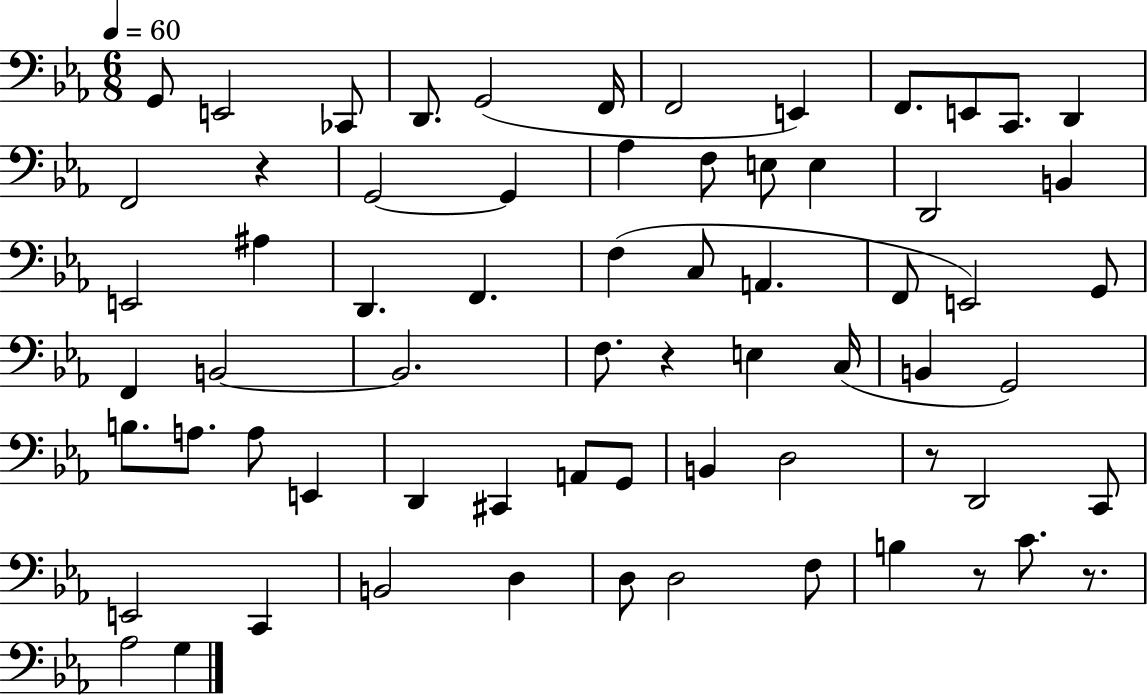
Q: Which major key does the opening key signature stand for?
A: Eb major